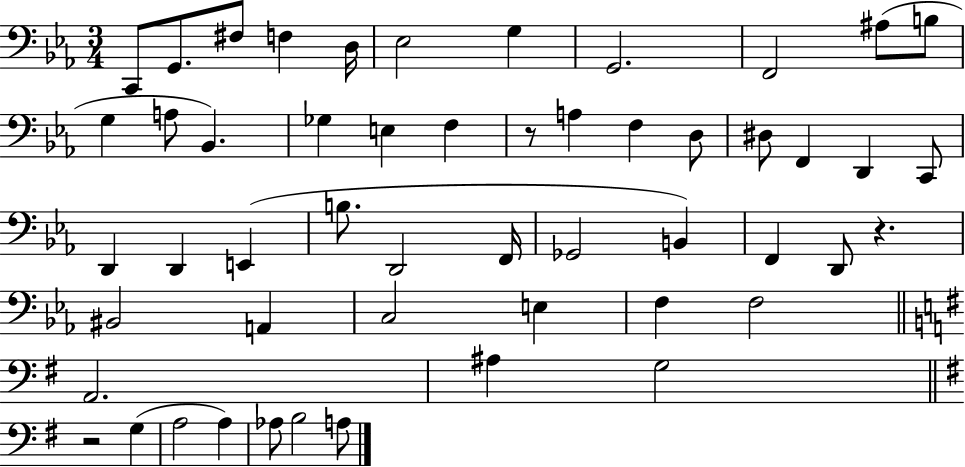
C2/e G2/e. F#3/e F3/q D3/s Eb3/h G3/q G2/h. F2/h A#3/e B3/e G3/q A3/e Bb2/q. Gb3/q E3/q F3/q R/e A3/q F3/q D3/e D#3/e F2/q D2/q C2/e D2/q D2/q E2/q B3/e. D2/h F2/s Gb2/h B2/q F2/q D2/e R/q. B#2/h A2/q C3/h E3/q F3/q F3/h A2/h. A#3/q G3/h R/h G3/q A3/h A3/q Ab3/e B3/h A3/e